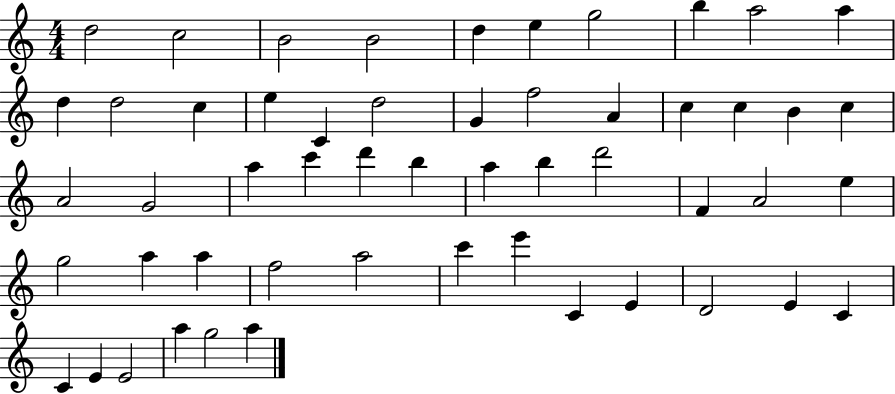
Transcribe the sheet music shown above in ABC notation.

X:1
T:
M:4/4
L:1/8
K:C
d4 c4 | B4 B4 | d2 e2 g4 | b2 a4 a2 |
d2 d4 c2 | e2 C2 d4 | G2 f4 A2 | c2 c2 B2 c2 |
A4 G4 | a2 c'2 d'2 b2 | a2 b2 d'4 | F2 A4 e2 |
g4 a2 a2 | f4 a4 | c'2 e'2 C2 E2 | D4 E2 C2 |
C2 E2 E4 | a2 g4 a2 |]